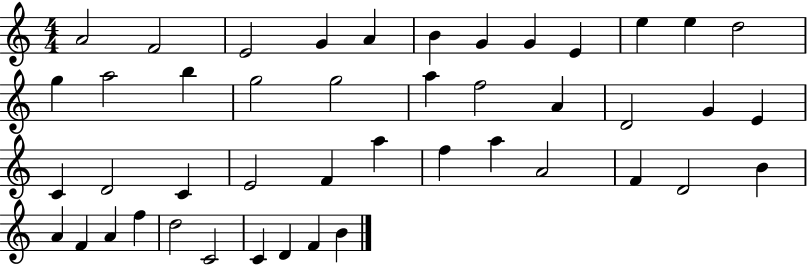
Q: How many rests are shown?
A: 0